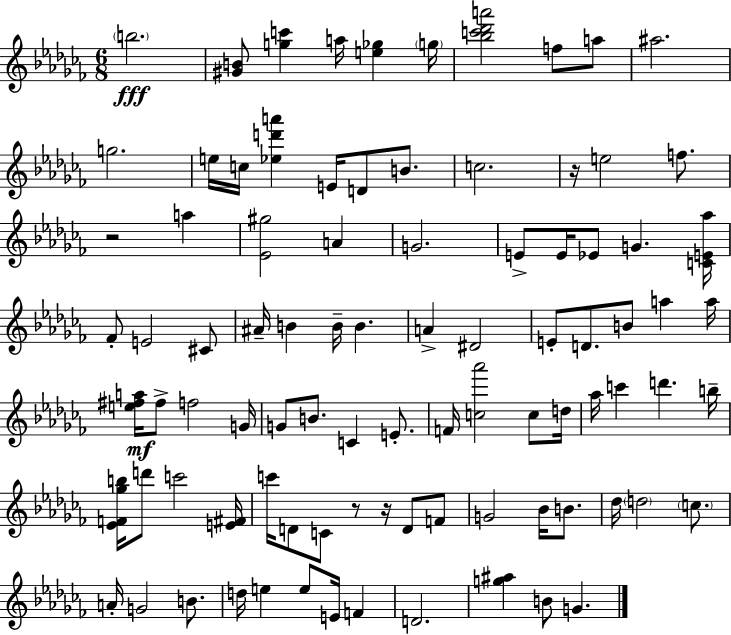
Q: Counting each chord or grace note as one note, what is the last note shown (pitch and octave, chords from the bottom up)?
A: G4